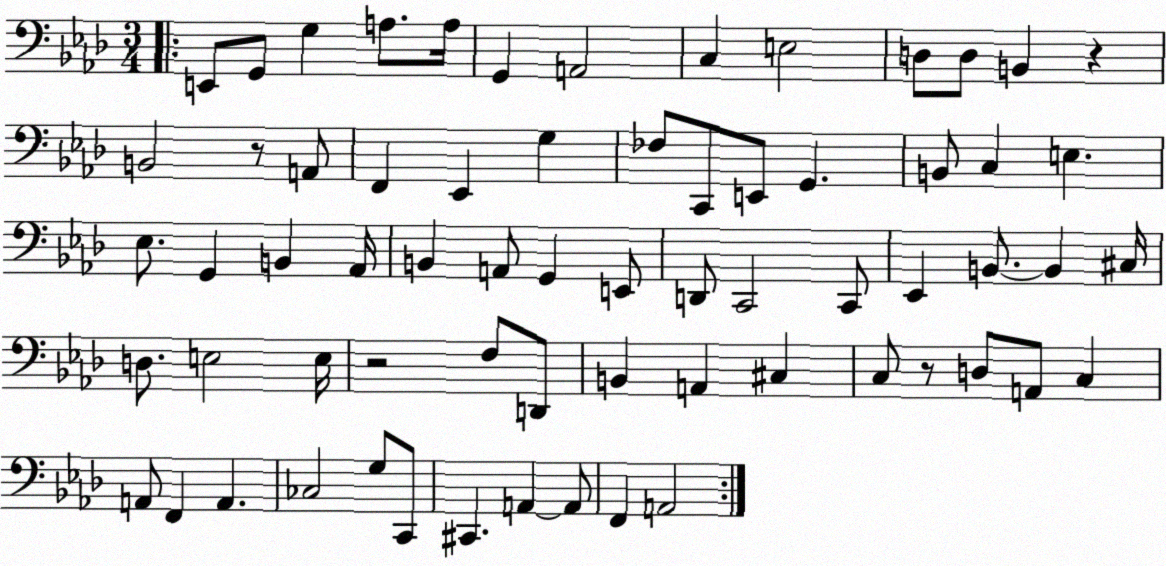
X:1
T:
M:3/4
L:1/8
K:Ab clef=bass
|: =E,, G,, G,2 =A,3/2 =A,/2 | G,,2 =A,,4 | C,2 =E,4 | =D, =D, =B,,2 z2 |
=B,,4 z =A,, | F,,2 E,,2 G,2 | _F, C,, =E,, G,,3 | =B,, C,2 =E,3 |
E,3/2 G,,2 =B,,2 A,,/2 | =B,,2 =A,, G,,2 =E,, | =D,, C,,4 C,, | E,,2 =B,,3/2- =B,,2 ^C,/2 |
=D,3/2 =E,4 =E,/2 | z4 F, =D,, | =B,,2 =A,,2 ^C,2 | C, z =D, =A,, C,2 |
=A,, F,,2 =A,,3 | _C,4 G, =C,, | ^C,,3 =A,,2- =A,, | F,,2 =A,,4 :|